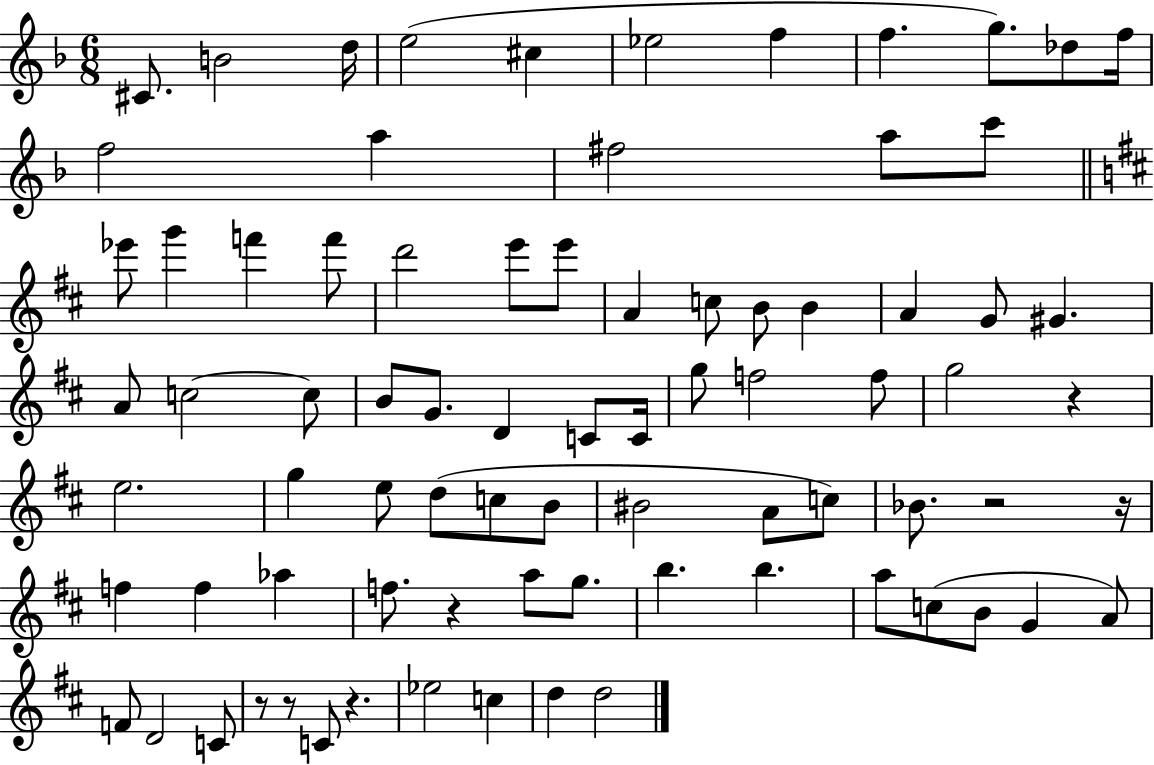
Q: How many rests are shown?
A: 7